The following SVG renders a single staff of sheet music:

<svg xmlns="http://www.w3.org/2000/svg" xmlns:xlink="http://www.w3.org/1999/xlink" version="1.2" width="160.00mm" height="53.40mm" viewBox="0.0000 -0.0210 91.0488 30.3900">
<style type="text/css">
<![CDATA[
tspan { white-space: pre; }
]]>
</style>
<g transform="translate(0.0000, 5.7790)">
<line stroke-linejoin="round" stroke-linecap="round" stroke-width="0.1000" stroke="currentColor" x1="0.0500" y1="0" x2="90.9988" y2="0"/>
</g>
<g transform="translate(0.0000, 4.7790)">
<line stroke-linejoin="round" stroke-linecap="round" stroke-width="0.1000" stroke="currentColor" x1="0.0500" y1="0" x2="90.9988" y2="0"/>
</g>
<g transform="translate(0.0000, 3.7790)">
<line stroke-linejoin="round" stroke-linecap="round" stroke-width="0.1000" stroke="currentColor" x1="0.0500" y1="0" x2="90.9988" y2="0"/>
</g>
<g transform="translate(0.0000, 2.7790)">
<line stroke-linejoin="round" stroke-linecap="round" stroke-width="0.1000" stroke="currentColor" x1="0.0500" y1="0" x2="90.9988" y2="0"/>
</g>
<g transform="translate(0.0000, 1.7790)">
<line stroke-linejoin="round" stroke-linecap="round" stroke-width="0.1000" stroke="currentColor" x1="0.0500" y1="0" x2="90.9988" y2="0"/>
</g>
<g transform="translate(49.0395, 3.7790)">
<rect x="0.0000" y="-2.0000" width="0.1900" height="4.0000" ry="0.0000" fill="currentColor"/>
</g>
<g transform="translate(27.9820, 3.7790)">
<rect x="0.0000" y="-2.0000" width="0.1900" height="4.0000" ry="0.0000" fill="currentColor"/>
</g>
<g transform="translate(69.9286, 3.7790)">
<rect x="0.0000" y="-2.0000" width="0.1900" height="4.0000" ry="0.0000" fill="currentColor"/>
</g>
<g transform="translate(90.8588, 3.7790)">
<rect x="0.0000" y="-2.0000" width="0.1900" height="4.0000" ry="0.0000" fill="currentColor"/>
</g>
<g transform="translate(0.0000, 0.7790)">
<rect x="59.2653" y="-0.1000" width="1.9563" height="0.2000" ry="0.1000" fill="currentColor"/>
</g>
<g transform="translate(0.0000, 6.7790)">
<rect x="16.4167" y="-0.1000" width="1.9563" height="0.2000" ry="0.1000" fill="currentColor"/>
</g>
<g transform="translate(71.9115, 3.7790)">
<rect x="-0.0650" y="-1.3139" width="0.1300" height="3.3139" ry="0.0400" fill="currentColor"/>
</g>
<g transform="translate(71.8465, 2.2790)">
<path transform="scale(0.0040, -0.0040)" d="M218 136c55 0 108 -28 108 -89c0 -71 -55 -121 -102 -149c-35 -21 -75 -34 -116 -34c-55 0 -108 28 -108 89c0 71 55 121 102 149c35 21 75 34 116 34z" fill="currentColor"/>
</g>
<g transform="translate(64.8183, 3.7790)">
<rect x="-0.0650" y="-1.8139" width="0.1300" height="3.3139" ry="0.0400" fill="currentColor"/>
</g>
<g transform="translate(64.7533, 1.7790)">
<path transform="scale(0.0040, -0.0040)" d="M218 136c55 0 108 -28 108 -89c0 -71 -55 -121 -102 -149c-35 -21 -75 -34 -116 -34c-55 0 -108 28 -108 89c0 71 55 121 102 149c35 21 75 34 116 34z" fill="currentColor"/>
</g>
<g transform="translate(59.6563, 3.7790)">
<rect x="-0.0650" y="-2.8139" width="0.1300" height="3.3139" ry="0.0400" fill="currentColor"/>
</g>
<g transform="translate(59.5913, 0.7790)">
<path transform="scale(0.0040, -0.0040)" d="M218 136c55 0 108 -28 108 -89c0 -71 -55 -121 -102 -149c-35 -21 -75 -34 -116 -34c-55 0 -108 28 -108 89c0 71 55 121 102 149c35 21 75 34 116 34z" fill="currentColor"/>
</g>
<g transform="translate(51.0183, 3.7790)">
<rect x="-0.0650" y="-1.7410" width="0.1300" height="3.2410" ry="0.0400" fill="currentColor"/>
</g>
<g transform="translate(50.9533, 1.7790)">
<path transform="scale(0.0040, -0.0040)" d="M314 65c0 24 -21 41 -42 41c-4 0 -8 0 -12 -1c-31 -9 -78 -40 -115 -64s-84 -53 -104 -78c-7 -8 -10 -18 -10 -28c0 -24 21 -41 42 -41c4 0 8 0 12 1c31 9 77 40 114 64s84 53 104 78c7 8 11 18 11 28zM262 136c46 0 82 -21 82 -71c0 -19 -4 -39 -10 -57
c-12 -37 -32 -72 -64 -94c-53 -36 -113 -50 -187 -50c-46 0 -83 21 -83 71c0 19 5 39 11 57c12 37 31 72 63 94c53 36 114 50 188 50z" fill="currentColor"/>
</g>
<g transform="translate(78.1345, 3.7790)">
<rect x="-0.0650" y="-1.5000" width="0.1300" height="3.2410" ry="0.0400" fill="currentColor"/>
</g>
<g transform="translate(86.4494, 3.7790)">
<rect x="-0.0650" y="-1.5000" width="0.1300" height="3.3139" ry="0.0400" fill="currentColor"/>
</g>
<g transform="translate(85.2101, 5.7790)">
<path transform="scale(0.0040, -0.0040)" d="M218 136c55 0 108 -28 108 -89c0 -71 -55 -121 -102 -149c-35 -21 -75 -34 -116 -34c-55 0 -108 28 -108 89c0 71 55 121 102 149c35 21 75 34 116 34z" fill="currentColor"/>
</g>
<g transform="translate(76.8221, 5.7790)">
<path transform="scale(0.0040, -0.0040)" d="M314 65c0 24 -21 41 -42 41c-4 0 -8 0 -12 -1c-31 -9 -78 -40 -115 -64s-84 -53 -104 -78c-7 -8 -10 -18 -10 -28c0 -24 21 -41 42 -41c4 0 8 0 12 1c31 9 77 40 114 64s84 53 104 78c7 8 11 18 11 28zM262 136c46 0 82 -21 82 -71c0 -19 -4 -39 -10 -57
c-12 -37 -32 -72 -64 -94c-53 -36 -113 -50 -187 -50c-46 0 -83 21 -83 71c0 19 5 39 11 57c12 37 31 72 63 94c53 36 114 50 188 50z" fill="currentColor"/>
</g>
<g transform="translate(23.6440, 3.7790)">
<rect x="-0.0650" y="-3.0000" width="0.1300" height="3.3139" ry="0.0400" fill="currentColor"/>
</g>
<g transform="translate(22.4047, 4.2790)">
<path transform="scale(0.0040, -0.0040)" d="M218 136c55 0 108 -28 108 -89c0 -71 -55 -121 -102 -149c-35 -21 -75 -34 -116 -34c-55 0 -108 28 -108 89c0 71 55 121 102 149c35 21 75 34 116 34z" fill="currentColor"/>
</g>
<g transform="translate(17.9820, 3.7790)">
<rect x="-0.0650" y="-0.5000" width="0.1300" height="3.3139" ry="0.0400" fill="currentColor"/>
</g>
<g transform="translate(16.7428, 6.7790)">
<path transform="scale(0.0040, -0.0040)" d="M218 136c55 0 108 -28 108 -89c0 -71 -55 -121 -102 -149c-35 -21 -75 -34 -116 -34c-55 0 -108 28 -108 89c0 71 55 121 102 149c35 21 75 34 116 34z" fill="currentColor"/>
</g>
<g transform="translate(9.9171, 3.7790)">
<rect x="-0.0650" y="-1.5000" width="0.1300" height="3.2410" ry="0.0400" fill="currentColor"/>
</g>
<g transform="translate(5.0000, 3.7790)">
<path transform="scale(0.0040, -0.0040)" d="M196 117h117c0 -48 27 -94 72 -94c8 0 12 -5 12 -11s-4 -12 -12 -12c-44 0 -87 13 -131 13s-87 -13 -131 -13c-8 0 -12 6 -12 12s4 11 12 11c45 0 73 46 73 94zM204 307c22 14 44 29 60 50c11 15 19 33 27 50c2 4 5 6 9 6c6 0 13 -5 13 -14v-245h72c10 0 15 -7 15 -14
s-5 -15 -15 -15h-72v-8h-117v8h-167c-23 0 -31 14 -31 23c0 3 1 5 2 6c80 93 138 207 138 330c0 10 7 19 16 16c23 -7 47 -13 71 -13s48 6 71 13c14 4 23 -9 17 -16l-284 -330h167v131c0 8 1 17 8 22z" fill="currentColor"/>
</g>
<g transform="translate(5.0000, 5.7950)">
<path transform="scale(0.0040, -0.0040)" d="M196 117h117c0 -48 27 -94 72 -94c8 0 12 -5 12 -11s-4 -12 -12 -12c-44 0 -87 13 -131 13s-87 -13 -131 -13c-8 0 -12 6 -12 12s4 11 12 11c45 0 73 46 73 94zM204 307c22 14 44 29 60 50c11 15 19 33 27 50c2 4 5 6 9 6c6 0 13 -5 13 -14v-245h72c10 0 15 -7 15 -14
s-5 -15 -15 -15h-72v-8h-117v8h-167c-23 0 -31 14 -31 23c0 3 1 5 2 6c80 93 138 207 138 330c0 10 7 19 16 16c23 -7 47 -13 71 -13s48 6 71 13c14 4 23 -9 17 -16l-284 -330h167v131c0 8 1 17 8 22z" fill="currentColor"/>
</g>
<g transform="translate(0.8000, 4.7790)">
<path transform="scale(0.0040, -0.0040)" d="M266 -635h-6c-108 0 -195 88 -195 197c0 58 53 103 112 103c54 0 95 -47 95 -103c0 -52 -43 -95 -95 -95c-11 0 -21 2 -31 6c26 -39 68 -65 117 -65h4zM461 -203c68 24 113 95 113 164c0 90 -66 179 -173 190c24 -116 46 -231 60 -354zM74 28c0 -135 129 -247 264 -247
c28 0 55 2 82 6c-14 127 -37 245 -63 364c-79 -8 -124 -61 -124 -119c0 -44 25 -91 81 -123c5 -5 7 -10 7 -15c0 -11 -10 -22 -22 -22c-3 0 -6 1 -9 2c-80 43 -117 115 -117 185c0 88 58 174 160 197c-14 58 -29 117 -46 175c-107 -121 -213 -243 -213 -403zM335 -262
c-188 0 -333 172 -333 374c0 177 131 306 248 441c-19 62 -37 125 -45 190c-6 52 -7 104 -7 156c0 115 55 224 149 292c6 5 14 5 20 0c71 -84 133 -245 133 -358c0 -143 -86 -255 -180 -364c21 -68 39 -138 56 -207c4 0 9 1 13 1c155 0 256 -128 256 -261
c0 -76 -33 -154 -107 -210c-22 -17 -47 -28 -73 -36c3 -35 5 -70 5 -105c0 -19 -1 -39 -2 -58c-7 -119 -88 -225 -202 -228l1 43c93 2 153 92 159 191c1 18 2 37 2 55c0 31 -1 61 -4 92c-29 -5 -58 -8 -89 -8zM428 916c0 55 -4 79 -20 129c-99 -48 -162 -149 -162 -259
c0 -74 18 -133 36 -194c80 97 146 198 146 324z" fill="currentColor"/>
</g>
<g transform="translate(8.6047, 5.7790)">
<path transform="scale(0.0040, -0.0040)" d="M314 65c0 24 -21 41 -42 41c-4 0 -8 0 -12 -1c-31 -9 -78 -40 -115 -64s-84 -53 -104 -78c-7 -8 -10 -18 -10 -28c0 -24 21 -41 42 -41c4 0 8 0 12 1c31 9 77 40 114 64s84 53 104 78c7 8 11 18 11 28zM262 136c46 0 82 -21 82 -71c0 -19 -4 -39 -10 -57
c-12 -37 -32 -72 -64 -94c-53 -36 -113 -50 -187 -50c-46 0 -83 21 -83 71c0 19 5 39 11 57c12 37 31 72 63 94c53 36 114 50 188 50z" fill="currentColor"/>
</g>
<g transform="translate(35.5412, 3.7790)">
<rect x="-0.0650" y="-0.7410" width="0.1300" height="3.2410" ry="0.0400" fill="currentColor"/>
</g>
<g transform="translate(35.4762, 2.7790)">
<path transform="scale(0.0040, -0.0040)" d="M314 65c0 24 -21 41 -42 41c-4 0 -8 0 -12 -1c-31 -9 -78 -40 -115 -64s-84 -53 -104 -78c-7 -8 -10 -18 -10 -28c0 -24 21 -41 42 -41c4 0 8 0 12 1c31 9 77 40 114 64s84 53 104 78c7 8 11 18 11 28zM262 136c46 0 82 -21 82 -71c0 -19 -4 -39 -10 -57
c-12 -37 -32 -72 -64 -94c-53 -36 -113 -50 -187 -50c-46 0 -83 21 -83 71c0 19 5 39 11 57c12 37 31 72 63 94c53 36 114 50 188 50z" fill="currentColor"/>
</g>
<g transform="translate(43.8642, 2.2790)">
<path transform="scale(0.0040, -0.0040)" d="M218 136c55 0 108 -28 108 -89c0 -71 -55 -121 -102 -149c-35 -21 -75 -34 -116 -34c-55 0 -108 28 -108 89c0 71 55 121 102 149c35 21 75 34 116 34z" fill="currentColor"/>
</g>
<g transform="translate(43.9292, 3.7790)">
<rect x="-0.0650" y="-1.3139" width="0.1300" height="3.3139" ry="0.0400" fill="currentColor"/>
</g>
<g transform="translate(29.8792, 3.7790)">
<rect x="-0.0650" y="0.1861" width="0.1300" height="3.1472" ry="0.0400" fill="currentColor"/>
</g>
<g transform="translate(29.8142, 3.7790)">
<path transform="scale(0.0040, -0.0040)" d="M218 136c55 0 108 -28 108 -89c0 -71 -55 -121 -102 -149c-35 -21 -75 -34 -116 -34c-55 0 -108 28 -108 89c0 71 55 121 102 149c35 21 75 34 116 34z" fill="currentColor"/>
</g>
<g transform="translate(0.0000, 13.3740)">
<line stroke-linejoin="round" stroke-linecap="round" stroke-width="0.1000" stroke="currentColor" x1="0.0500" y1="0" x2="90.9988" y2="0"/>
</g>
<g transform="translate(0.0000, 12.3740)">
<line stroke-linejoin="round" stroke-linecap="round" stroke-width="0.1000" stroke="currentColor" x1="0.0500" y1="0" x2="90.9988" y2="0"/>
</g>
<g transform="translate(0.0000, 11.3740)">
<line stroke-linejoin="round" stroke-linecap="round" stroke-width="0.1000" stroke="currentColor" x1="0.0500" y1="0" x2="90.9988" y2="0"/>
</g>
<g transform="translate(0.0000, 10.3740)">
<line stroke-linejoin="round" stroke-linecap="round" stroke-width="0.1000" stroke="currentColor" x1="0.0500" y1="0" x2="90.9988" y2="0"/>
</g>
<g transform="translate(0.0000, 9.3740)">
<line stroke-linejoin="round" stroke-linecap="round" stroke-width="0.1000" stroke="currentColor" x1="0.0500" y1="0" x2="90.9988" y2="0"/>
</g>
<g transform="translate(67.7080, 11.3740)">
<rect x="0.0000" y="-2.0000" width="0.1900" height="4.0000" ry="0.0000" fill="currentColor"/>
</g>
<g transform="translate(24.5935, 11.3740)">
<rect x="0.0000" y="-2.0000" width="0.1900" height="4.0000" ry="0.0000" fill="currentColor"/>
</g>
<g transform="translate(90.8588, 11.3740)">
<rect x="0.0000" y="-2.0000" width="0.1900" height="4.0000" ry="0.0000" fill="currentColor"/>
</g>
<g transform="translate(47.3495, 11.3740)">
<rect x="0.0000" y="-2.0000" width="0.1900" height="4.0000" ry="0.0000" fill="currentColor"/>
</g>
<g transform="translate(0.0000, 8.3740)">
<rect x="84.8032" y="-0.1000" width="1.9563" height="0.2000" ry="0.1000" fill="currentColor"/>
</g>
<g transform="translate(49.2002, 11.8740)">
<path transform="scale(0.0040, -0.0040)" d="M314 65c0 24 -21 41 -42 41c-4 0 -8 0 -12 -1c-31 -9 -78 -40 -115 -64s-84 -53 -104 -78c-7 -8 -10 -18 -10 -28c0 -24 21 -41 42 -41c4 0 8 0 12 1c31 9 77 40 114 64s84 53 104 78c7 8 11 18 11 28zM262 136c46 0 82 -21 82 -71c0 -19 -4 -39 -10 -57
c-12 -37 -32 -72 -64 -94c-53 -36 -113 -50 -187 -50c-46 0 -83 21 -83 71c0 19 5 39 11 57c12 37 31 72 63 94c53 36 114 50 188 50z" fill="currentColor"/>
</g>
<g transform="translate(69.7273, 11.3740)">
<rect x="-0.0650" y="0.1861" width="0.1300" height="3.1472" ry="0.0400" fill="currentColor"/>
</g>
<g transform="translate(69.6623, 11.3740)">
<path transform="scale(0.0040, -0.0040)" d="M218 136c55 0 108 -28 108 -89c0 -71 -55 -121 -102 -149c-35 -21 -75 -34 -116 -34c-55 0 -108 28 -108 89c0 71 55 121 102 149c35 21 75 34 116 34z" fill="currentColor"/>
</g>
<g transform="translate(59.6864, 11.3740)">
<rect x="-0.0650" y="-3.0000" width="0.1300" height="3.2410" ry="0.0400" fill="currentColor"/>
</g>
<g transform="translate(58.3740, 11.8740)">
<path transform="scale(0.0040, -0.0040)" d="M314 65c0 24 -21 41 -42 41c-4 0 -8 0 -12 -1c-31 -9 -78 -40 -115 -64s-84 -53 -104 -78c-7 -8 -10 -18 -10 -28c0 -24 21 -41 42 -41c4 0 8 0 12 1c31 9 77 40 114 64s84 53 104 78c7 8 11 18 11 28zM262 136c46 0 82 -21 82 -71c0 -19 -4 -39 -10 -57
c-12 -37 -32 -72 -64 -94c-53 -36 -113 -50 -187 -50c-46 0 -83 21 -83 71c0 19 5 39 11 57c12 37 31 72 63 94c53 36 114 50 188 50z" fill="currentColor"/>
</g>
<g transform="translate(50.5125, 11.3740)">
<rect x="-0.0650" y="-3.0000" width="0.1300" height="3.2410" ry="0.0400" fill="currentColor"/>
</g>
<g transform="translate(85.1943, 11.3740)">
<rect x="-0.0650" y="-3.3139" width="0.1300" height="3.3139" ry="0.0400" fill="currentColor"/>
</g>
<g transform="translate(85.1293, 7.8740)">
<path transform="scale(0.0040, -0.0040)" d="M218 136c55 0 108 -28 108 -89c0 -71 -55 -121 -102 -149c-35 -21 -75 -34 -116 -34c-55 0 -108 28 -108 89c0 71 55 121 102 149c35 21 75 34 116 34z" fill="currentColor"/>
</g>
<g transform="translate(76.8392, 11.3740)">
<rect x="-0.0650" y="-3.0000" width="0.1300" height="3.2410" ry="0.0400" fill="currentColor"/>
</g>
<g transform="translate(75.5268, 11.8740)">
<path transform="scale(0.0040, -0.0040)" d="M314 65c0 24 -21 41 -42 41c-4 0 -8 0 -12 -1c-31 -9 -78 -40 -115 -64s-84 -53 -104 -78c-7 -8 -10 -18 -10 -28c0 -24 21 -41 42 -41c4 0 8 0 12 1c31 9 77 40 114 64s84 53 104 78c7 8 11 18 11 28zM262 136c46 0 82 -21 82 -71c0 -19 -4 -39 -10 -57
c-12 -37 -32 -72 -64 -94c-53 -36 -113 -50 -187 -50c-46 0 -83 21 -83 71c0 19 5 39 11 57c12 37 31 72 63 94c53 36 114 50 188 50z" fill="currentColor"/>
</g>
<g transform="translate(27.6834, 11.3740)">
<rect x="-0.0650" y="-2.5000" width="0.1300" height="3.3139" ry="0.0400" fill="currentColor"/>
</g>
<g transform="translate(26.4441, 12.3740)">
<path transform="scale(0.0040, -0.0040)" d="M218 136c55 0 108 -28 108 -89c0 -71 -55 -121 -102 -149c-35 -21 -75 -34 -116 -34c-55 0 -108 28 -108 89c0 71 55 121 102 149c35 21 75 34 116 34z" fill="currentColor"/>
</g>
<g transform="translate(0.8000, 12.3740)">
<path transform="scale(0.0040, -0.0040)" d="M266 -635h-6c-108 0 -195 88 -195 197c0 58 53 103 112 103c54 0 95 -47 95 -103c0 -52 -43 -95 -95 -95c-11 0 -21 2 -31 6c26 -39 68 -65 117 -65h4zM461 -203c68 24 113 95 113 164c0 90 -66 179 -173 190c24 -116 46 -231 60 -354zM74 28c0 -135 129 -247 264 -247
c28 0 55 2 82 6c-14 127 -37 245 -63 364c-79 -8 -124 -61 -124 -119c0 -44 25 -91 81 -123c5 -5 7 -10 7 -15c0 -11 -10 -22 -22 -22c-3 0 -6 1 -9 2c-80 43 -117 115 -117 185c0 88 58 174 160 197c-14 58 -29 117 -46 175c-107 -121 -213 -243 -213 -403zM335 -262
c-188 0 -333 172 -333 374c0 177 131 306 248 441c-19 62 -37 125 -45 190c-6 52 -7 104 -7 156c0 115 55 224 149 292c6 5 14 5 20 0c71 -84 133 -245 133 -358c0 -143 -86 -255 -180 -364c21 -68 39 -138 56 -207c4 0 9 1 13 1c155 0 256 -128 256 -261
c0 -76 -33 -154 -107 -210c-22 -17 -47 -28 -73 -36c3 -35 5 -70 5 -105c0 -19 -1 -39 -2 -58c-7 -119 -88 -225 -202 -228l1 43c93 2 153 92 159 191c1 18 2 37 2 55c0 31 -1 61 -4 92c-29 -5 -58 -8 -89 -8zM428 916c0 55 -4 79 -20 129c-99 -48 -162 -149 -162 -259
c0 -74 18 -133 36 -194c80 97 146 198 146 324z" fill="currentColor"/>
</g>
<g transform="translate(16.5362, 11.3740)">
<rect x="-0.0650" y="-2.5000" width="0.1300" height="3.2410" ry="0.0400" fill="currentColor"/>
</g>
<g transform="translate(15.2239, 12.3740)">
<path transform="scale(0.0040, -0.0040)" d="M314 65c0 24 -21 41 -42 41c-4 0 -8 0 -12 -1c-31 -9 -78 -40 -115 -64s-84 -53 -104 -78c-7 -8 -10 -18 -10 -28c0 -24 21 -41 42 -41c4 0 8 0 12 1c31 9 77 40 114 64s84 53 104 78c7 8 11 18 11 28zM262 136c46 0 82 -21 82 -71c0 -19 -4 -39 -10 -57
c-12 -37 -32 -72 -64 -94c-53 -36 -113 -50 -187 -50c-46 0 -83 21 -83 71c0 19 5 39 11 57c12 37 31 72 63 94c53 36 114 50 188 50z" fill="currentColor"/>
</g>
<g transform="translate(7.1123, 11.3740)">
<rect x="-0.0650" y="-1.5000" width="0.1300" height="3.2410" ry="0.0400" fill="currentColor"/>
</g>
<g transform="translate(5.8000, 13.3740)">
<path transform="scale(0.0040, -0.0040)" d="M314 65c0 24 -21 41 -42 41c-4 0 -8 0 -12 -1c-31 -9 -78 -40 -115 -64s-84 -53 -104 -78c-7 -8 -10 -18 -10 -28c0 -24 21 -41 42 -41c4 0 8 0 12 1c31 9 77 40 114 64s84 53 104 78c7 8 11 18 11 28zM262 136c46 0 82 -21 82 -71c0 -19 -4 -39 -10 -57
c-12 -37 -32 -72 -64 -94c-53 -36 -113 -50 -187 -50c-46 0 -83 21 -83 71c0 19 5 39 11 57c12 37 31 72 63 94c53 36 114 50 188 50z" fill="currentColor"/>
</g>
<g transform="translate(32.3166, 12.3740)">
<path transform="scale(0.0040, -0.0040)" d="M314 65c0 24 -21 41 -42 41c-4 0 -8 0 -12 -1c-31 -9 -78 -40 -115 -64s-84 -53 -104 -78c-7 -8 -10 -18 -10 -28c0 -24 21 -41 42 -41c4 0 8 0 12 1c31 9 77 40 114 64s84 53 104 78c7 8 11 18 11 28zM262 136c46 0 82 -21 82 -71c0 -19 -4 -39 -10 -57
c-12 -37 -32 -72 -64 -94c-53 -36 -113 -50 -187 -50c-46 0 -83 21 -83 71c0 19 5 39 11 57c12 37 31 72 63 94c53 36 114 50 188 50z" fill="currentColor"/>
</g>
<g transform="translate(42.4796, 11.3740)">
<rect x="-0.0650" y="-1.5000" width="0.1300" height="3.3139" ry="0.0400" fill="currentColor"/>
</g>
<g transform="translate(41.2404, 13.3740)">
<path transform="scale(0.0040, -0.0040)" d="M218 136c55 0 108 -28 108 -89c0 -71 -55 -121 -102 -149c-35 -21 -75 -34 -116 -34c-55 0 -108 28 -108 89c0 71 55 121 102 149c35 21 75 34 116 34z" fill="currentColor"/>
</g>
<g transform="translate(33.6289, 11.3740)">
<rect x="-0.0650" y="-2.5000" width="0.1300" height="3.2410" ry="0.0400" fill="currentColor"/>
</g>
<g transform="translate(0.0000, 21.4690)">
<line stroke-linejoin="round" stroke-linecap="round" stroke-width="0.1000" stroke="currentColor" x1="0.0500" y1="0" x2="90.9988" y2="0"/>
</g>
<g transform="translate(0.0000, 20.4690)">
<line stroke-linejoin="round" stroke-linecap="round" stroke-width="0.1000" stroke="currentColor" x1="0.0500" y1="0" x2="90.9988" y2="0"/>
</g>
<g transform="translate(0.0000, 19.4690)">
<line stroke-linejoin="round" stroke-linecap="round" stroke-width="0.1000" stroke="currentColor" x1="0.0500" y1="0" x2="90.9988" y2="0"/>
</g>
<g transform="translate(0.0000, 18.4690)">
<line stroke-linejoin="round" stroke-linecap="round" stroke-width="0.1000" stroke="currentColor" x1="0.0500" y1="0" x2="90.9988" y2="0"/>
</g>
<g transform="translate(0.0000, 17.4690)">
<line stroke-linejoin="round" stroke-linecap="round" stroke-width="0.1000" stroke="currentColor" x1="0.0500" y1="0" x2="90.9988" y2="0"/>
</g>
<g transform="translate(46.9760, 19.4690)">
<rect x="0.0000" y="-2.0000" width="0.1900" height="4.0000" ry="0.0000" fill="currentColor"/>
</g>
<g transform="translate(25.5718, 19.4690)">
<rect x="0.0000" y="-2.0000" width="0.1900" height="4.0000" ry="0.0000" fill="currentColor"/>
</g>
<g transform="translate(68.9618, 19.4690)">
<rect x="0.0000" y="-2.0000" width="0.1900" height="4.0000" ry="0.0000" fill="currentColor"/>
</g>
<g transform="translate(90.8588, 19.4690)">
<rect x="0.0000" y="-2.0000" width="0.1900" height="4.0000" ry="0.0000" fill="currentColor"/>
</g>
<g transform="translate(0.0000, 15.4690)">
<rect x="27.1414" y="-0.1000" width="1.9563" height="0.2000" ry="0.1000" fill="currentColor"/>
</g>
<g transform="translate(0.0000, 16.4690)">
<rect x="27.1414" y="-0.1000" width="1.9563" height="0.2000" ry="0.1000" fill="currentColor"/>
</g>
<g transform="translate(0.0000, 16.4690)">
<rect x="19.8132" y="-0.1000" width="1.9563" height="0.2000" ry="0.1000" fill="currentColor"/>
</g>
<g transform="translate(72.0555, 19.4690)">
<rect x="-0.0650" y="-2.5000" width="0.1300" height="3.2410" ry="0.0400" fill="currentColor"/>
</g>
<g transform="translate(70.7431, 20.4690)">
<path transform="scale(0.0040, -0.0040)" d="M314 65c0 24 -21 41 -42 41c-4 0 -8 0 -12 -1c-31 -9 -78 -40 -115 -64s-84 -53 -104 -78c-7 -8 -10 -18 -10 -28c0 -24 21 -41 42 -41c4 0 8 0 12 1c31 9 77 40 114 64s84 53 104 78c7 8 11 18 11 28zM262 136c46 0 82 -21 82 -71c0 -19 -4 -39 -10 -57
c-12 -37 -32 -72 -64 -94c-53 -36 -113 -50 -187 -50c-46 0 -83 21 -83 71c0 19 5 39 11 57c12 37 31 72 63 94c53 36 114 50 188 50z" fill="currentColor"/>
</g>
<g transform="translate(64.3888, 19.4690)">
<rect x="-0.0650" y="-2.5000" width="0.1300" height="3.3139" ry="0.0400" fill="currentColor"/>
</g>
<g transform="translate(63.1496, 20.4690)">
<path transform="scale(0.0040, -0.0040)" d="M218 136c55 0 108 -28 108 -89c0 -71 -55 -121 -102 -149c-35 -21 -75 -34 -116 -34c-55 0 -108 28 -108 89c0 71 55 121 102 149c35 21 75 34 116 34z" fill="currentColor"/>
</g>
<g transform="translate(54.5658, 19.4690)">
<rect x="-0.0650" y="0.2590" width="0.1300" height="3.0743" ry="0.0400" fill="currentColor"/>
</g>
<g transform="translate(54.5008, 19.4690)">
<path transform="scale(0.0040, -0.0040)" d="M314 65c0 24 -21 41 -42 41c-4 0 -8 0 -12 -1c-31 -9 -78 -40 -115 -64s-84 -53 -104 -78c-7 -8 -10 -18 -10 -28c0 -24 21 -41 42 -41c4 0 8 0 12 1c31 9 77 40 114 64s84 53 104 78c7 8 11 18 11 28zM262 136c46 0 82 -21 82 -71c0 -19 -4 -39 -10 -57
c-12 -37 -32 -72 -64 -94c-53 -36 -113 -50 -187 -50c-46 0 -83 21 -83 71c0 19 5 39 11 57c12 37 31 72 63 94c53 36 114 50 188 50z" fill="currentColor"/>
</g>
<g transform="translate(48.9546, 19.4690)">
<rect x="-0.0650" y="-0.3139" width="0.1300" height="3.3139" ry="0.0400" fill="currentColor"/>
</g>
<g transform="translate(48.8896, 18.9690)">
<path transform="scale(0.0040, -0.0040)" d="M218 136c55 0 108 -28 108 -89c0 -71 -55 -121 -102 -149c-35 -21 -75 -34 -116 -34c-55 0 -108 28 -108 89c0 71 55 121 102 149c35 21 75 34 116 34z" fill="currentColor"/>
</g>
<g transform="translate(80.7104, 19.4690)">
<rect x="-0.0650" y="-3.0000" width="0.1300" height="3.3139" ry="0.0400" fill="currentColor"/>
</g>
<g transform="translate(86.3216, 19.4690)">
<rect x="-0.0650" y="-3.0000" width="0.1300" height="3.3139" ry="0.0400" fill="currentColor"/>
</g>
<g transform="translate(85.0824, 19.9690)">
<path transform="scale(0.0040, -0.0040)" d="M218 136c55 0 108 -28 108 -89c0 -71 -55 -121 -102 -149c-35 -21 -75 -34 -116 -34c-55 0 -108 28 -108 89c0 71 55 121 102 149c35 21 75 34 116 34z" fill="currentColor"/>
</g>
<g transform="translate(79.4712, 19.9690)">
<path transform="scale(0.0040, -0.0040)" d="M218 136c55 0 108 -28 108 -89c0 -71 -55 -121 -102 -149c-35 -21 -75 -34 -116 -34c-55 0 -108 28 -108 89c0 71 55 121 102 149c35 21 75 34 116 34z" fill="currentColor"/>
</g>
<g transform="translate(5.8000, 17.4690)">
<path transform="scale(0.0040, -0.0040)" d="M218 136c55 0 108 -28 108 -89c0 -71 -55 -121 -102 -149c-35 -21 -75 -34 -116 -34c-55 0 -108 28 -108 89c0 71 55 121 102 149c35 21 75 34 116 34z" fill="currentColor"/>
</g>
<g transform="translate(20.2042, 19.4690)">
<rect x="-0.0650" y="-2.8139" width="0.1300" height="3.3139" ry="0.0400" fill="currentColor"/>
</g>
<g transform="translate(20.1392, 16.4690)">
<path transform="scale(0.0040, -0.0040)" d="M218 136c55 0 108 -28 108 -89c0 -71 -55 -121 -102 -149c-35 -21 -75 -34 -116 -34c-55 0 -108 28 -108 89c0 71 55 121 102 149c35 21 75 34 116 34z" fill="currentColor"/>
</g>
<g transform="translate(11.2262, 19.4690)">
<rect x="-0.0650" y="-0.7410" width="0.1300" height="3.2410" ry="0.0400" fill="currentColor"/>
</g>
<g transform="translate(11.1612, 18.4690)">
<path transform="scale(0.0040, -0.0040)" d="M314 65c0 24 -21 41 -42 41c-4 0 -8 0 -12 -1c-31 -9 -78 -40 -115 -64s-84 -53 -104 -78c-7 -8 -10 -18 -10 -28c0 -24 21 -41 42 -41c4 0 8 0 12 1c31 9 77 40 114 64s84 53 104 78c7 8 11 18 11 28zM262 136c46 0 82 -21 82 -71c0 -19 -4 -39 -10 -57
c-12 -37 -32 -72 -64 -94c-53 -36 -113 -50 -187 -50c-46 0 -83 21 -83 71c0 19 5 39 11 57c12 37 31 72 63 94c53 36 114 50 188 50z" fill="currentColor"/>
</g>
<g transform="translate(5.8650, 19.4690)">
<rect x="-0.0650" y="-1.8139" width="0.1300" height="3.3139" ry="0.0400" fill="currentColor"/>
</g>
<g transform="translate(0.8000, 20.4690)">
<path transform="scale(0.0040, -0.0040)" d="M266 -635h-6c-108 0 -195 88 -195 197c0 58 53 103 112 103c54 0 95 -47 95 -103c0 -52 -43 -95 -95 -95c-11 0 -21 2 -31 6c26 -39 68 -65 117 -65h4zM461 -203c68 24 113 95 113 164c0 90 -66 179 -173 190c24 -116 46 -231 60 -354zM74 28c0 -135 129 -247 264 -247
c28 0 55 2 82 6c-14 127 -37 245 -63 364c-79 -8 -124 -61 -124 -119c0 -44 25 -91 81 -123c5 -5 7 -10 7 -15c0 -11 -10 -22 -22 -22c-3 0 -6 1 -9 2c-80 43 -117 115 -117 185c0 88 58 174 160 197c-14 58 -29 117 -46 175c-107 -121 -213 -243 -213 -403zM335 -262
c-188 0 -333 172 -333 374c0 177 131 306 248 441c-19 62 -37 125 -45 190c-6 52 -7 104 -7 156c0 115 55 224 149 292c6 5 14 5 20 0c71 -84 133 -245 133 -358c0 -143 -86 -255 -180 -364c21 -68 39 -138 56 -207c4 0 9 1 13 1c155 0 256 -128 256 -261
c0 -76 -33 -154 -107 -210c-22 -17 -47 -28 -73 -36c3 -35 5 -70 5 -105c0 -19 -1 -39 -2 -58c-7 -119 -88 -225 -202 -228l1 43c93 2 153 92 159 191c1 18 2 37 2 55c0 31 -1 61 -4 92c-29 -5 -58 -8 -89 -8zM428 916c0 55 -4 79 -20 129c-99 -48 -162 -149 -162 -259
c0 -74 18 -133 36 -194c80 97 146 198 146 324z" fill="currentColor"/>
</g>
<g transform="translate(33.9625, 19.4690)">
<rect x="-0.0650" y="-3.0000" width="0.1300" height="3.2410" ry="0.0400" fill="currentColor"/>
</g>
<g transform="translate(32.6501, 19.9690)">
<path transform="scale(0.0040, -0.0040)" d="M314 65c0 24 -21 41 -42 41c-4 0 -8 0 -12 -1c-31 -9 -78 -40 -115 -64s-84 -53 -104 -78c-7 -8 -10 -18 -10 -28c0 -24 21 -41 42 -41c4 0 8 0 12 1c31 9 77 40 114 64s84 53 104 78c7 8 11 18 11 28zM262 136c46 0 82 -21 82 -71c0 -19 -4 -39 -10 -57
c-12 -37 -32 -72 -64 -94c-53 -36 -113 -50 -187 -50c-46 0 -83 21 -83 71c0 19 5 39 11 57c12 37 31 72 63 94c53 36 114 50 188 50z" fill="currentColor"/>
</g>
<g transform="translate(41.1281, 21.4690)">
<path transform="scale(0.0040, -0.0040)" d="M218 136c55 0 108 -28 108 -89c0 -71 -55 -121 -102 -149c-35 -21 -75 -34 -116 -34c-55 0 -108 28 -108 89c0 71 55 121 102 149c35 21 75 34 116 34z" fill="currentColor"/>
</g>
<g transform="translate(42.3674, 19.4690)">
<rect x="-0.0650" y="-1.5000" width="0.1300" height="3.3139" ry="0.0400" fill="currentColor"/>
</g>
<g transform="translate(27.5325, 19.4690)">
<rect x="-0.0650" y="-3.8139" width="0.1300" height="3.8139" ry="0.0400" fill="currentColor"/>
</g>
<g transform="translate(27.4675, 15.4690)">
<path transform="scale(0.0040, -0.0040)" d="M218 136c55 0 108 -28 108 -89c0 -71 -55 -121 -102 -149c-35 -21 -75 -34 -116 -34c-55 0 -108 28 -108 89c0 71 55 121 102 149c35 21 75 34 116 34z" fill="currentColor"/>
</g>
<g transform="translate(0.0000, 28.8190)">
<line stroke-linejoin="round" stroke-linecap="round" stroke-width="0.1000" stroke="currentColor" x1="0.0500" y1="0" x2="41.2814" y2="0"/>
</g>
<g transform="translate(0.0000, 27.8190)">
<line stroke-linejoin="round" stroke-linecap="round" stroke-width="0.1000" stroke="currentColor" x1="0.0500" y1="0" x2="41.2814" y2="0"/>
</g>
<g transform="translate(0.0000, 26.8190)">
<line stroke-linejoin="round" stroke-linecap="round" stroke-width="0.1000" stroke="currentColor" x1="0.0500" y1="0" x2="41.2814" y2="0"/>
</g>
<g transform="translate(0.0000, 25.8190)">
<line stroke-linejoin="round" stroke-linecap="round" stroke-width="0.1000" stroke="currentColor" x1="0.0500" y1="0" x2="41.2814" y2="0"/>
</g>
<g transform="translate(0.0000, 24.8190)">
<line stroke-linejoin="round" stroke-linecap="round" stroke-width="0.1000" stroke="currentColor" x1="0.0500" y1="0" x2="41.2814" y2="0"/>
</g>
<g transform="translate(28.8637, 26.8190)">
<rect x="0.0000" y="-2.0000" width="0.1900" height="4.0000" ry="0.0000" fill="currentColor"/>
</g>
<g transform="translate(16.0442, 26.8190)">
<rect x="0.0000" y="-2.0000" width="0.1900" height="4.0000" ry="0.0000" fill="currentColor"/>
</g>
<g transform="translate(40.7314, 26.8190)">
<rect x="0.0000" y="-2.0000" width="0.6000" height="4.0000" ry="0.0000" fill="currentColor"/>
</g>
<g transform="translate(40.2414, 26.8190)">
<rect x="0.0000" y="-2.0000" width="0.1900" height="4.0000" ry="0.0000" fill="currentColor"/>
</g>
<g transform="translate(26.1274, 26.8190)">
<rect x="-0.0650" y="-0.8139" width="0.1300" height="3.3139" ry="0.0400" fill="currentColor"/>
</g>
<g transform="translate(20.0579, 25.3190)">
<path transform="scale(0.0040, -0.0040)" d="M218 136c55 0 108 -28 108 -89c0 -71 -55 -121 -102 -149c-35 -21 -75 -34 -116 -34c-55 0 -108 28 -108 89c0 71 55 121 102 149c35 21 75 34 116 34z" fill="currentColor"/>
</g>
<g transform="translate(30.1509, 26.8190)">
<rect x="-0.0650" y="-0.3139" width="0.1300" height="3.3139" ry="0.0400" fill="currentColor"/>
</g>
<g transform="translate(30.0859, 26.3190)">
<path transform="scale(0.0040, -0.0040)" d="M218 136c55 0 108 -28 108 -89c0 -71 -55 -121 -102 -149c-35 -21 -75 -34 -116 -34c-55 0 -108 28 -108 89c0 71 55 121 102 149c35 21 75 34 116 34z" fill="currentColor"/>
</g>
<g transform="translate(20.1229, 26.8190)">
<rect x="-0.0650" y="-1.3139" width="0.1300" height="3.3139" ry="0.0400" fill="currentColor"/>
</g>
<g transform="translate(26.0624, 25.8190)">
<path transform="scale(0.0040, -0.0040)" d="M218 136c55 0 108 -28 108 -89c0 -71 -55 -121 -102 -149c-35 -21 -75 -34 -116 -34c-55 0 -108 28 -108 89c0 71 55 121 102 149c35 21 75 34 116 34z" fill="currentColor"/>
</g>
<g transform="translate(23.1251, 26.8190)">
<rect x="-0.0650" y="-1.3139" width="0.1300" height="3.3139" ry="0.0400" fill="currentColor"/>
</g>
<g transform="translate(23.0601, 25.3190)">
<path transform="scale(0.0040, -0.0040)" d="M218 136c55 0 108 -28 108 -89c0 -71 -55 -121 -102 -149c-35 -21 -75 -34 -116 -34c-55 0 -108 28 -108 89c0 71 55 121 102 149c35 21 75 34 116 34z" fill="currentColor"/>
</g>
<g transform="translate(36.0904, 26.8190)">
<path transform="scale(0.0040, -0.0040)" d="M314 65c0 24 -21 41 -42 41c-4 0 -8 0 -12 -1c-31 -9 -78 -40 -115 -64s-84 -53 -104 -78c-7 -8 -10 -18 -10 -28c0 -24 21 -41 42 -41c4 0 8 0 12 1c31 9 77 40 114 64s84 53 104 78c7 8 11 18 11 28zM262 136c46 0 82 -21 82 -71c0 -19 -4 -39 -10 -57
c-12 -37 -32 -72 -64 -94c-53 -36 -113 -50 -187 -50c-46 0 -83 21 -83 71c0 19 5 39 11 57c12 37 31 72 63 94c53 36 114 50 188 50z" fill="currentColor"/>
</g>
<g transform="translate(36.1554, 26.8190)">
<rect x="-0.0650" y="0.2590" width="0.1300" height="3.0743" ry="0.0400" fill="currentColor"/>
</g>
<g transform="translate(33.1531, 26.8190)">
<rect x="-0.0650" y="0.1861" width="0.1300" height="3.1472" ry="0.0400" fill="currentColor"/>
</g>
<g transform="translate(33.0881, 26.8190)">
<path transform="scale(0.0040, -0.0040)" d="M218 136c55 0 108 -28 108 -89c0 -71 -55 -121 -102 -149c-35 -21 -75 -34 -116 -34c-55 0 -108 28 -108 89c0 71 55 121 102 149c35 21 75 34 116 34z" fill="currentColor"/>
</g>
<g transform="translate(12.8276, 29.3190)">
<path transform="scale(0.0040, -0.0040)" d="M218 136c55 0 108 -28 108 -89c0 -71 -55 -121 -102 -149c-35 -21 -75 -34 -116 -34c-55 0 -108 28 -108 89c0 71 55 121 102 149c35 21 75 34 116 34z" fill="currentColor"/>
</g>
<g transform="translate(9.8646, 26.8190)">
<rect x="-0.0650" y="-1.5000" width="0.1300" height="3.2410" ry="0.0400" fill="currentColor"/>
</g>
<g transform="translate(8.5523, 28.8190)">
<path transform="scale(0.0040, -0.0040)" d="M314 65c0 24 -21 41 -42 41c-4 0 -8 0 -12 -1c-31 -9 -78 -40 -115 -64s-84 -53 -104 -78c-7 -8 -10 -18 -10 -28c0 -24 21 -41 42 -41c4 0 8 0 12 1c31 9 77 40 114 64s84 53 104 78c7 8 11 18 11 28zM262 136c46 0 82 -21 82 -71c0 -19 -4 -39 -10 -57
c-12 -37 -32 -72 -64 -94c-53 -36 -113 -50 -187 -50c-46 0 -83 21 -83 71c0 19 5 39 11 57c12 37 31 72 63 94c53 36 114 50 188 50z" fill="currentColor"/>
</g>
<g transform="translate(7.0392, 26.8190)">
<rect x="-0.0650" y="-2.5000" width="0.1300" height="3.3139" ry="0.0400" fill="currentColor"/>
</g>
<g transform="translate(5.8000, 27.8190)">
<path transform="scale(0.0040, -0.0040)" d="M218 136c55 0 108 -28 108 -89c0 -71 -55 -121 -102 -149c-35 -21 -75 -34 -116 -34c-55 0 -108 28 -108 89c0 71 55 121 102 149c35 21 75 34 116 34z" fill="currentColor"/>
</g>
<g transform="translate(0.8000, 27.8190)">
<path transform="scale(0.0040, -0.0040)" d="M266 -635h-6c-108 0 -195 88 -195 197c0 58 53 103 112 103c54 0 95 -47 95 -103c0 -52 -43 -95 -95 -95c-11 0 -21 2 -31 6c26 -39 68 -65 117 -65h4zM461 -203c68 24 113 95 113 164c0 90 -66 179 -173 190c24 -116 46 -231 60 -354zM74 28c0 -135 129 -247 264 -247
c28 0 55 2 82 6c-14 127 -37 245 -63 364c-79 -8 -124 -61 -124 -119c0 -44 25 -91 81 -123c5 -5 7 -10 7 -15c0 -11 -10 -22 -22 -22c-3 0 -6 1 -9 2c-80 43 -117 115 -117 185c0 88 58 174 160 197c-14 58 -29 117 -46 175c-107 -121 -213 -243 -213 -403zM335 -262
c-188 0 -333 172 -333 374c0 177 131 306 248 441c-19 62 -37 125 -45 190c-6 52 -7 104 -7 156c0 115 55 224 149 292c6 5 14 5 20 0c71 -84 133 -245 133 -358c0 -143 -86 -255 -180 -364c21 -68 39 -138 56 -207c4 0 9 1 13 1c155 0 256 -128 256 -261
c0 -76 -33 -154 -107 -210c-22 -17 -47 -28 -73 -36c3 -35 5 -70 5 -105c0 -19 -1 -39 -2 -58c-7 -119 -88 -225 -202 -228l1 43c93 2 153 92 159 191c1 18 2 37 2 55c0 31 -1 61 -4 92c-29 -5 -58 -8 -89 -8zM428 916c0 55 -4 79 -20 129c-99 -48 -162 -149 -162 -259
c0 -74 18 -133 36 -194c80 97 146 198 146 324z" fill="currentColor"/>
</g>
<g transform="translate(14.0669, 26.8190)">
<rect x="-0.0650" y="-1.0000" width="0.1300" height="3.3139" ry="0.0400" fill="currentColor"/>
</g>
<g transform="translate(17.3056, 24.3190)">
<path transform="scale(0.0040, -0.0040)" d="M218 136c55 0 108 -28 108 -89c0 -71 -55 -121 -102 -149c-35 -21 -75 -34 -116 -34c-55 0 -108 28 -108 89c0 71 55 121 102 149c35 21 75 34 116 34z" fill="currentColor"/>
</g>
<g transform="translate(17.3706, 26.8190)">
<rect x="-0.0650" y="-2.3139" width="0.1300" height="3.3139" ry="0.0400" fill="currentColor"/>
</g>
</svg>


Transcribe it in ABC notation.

X:1
T:
M:4/4
L:1/8
K:C
E4 C2 A2 | B2 d4 e2 | f4 a2 f2 | e2 E4 E2 |
E4 G4 | G2 G4 E2 | A4 A4 | B2 A4 b2 |
f2 d4 a2 | c'2 A4 E2 | c2 B4 G2 | G4 A2 A2 |
G2 E4 D2 | g2 e2 e2 d2 | c2 B2 B4 |]